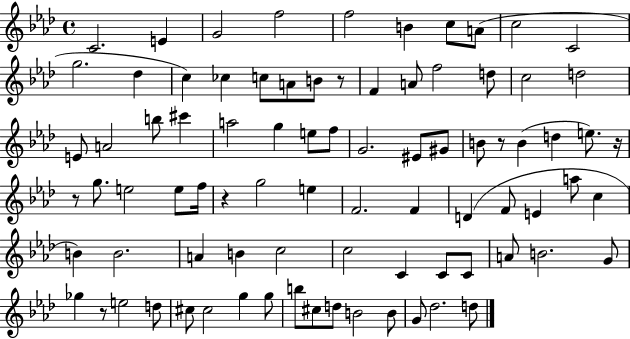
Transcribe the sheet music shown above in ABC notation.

X:1
T:
M:C
L:1/8
K:Ab
C6 =E2 | G4 f4 | f4 =B2 c (=A | c4 C4 |
g6 d2 | c2) _c2 =c =A =B z | F2 =A f4 =d | c4 =d4 |
=E =A4 =b ^c'2 | =a4 g2 =e f | G6 ^E ^G | =B z (=B2 =d2 =e3/2) z/2 |
z g3/2 =e4 =e f/2 | z2 g4 =e2 | F6 F2 | (=D2 F =E2 =a c2 |
=B2) =B6 | =A2 =B2 c4 | c4 C2 C C | =A =B6 G |
_g2 z =e4 =d | ^c ^c4 g2 g | =b ^c =d =B4 =B | G d6 =d |]